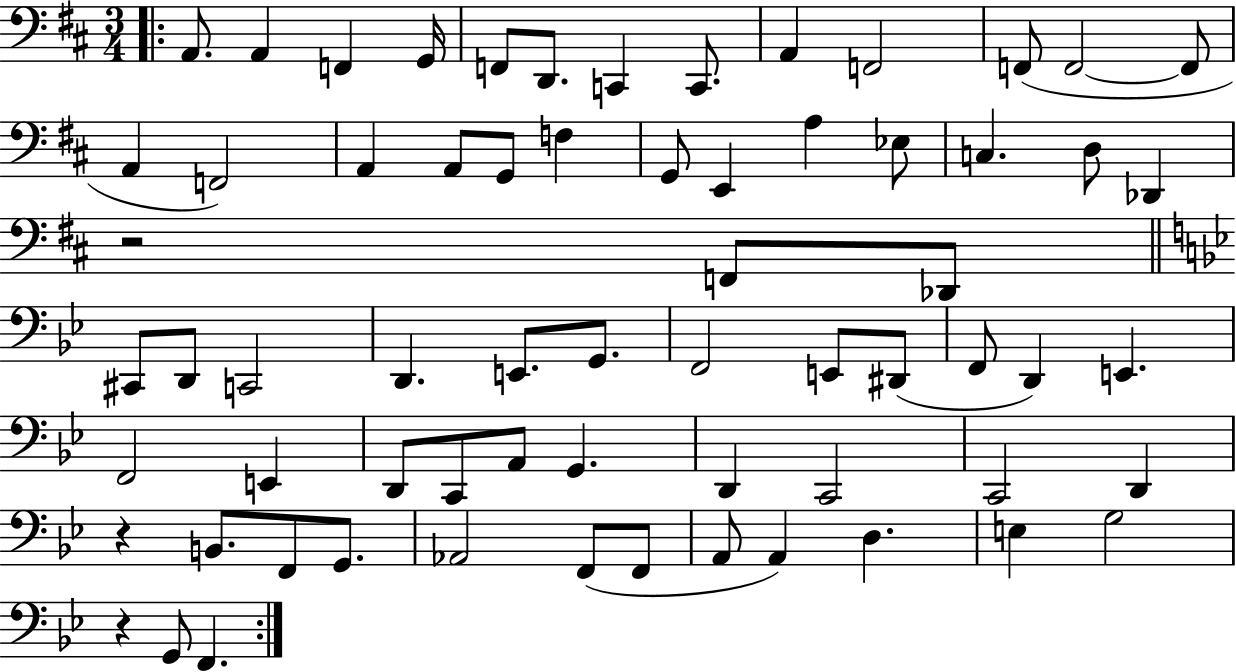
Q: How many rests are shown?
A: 3